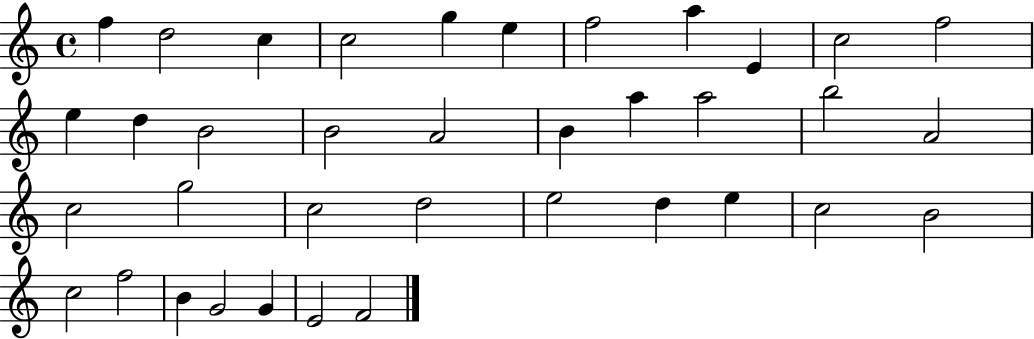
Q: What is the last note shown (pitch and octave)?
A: F4